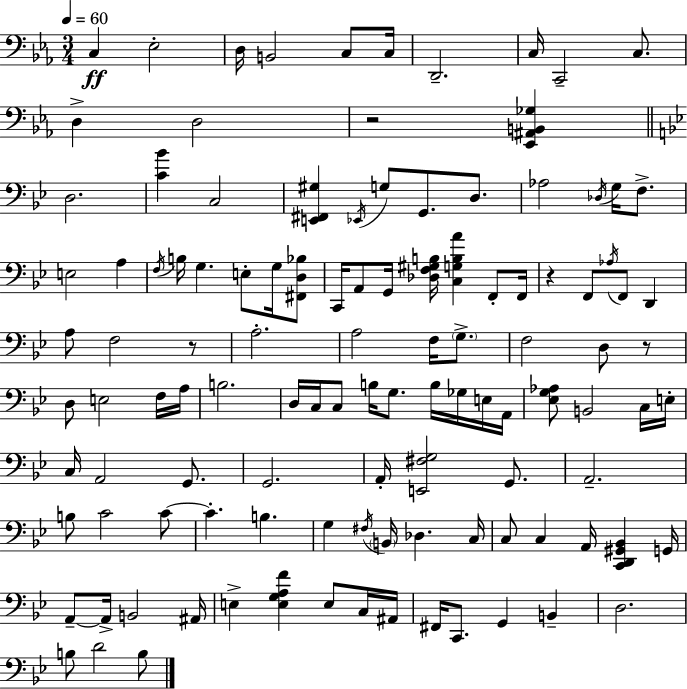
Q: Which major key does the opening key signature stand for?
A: Eb major